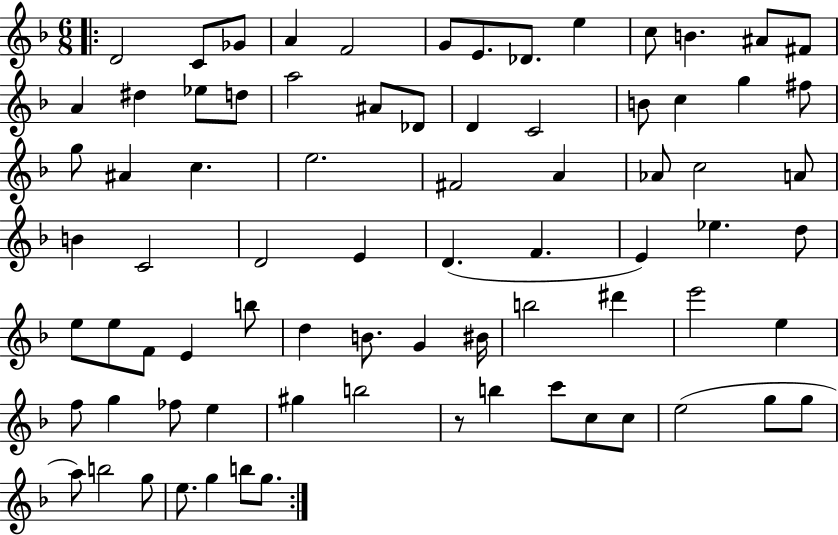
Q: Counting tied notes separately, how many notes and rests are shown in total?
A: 78